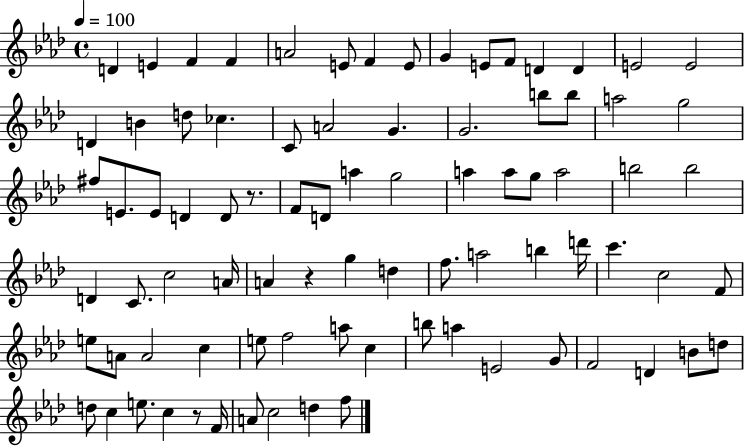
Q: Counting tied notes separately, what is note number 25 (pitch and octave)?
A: B5